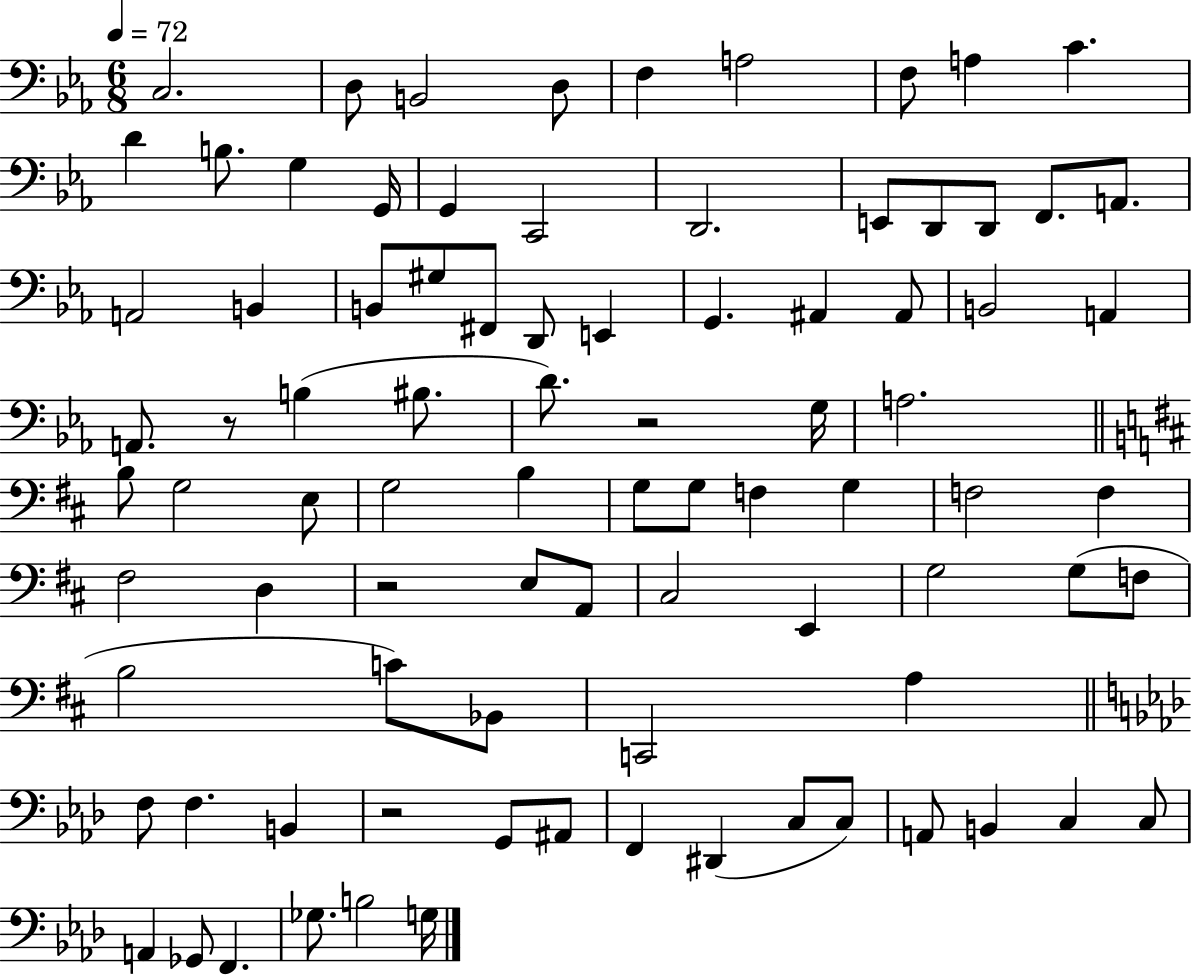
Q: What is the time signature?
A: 6/8